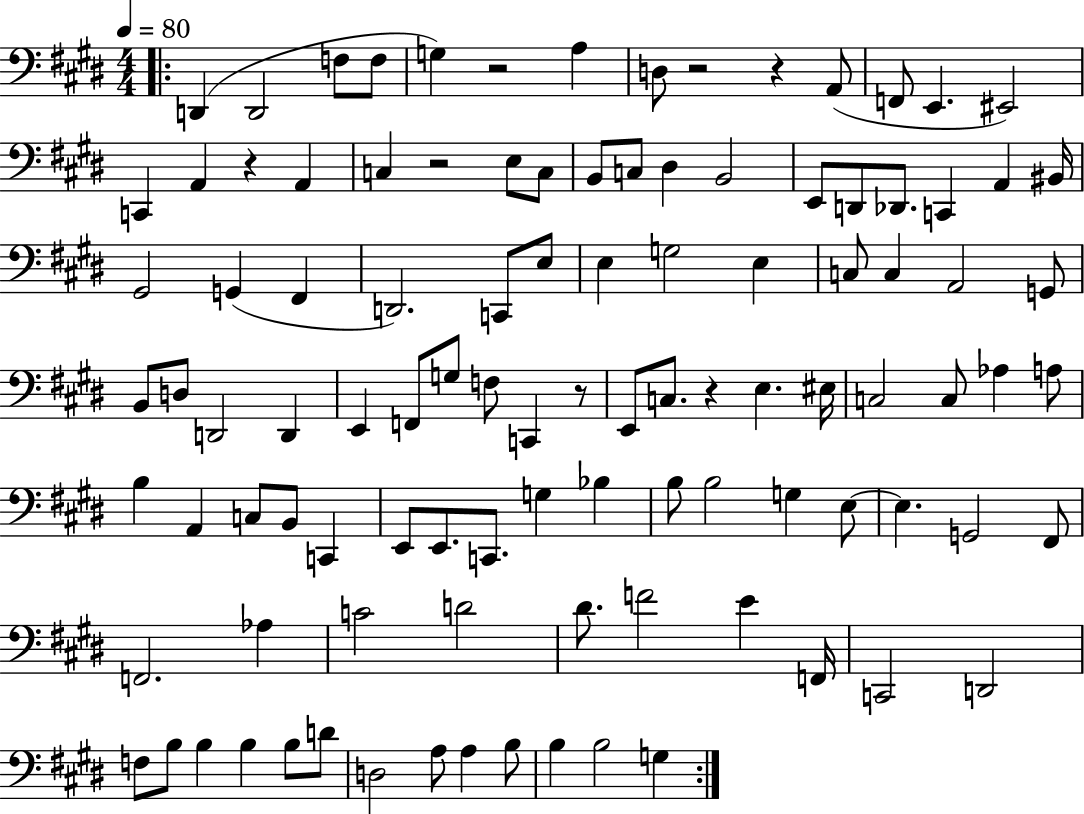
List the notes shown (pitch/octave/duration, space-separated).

D2/q D2/h F3/e F3/e G3/q R/h A3/q D3/e R/h R/q A2/e F2/e E2/q. E#2/h C2/q A2/q R/q A2/q C3/q R/h E3/e C3/e B2/e C3/e D#3/q B2/h E2/e D2/e Db2/e. C2/q A2/q B#2/s G#2/h G2/q F#2/q D2/h. C2/e E3/e E3/q G3/h E3/q C3/e C3/q A2/h G2/e B2/e D3/e D2/h D2/q E2/q F2/e G3/e F3/e C2/q R/e E2/e C3/e. R/q E3/q. E#3/s C3/h C3/e Ab3/q A3/e B3/q A2/q C3/e B2/e C2/q E2/e E2/e. C2/e. G3/q Bb3/q B3/e B3/h G3/q E3/e E3/q. G2/h F#2/e F2/h. Ab3/q C4/h D4/h D#4/e. F4/h E4/q F2/s C2/h D2/h F3/e B3/e B3/q B3/q B3/e D4/e D3/h A3/e A3/q B3/e B3/q B3/h G3/q